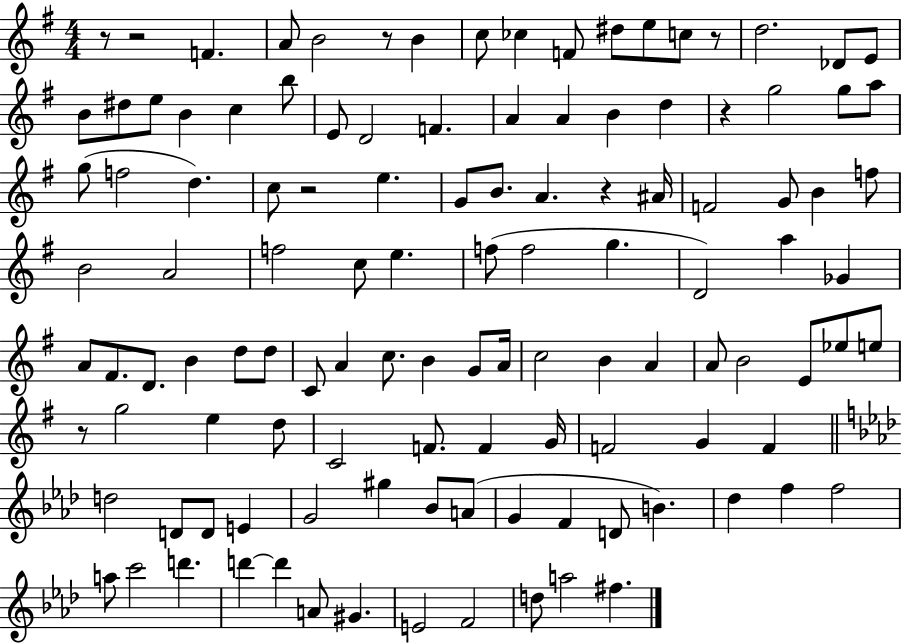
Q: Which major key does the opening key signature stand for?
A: G major